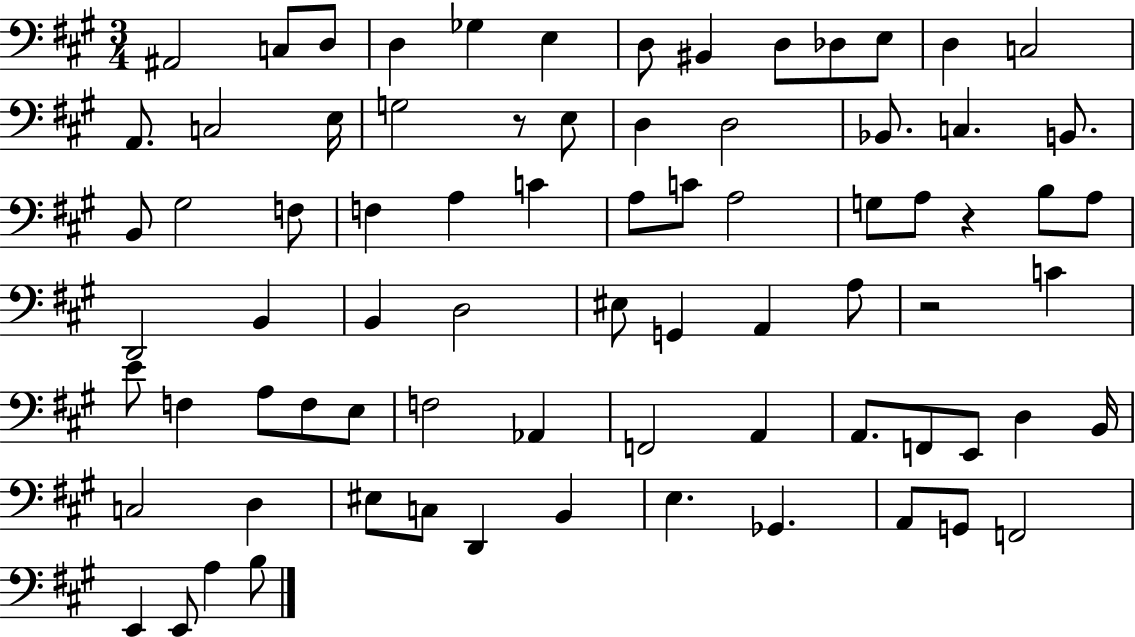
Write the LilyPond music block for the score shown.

{
  \clef bass
  \numericTimeSignature
  \time 3/4
  \key a \major
  ais,2 c8 d8 | d4 ges4 e4 | d8 bis,4 d8 des8 e8 | d4 c2 | \break a,8. c2 e16 | g2 r8 e8 | d4 d2 | bes,8. c4. b,8. | \break b,8 gis2 f8 | f4 a4 c'4 | a8 c'8 a2 | g8 a8 r4 b8 a8 | \break d,2 b,4 | b,4 d2 | eis8 g,4 a,4 a8 | r2 c'4 | \break e'8 f4 a8 f8 e8 | f2 aes,4 | f,2 a,4 | a,8. f,8 e,8 d4 b,16 | \break c2 d4 | eis8 c8 d,4 b,4 | e4. ges,4. | a,8 g,8 f,2 | \break e,4 e,8 a4 b8 | \bar "|."
}